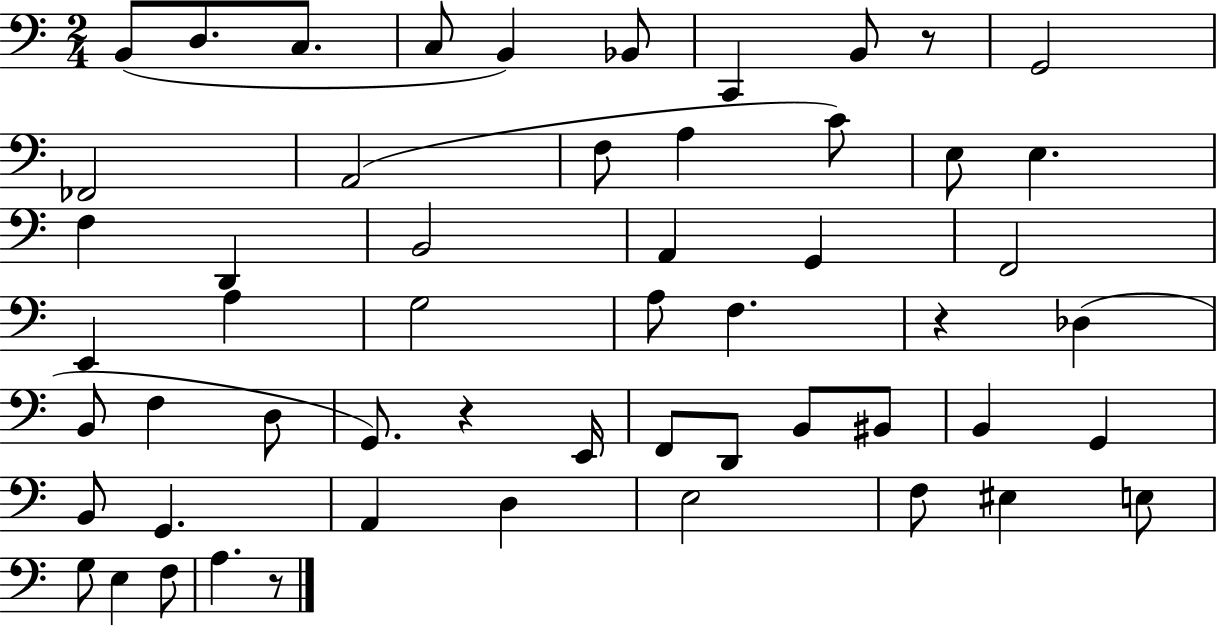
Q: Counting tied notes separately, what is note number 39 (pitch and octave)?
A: G2